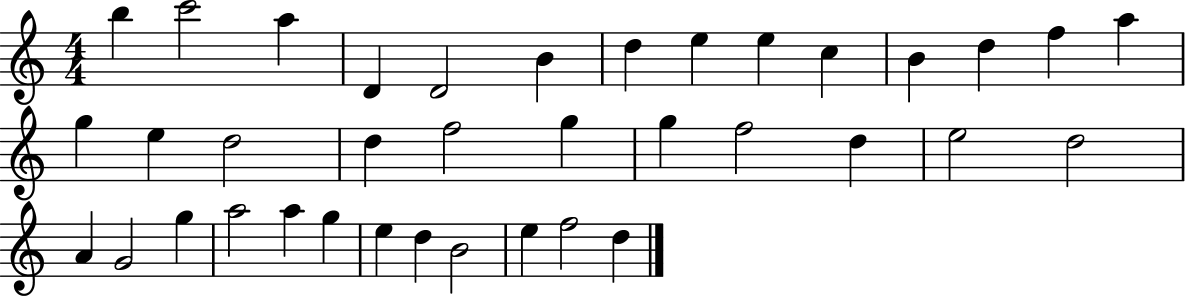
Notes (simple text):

B5/q C6/h A5/q D4/q D4/h B4/q D5/q E5/q E5/q C5/q B4/q D5/q F5/q A5/q G5/q E5/q D5/h D5/q F5/h G5/q G5/q F5/h D5/q E5/h D5/h A4/q G4/h G5/q A5/h A5/q G5/q E5/q D5/q B4/h E5/q F5/h D5/q